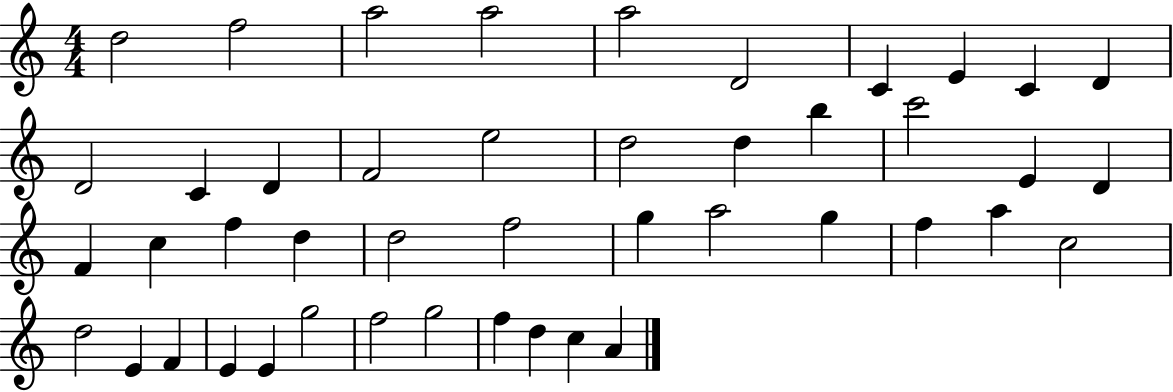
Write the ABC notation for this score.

X:1
T:
M:4/4
L:1/8
K:C
d4 f4 | a4 a4 | a4 D4 | C2 E2 C2 D2 |
D4 C2 D2 | F4 e4 | d4 d2 b2 | c'4 E2 D2 |
F2 c2 f2 d2 | d4 f4 | g2 a4 g2 | f2 a2 c4 |
d4 E2 F2 | E2 E2 g4 | f4 g4 | f2 d2 c2 A2 |]